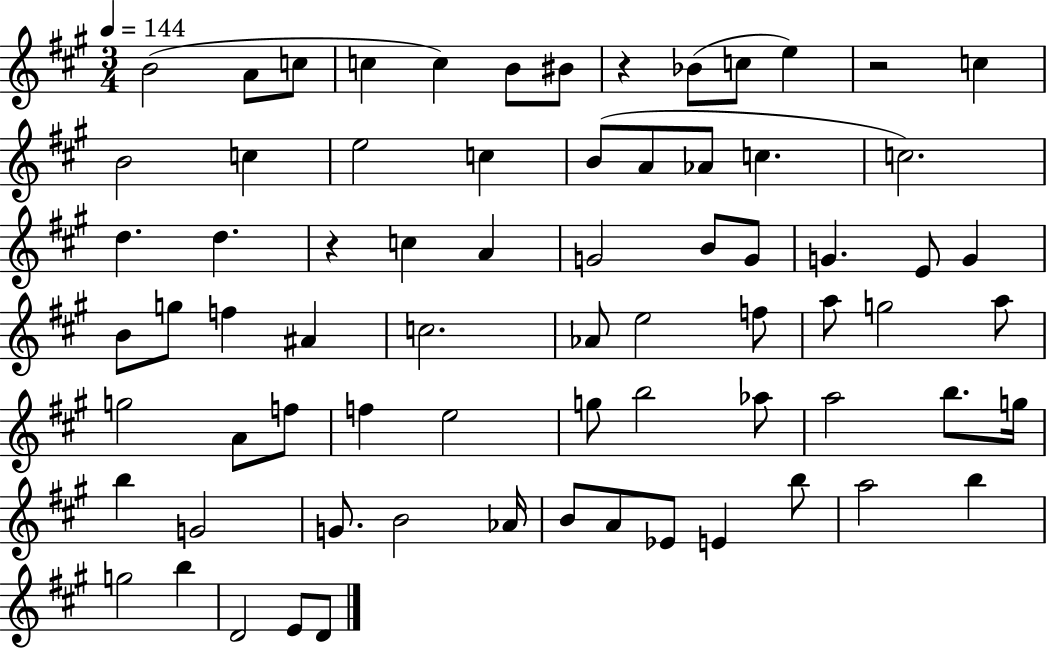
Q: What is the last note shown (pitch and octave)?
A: D4